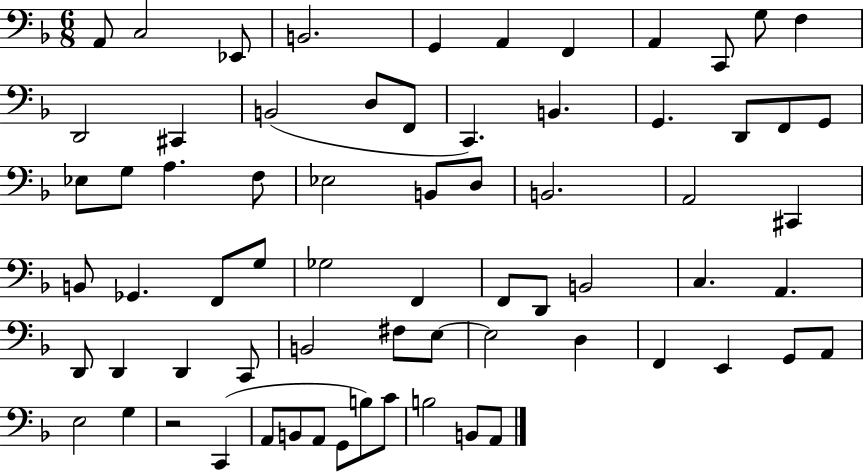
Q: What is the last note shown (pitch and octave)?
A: A2